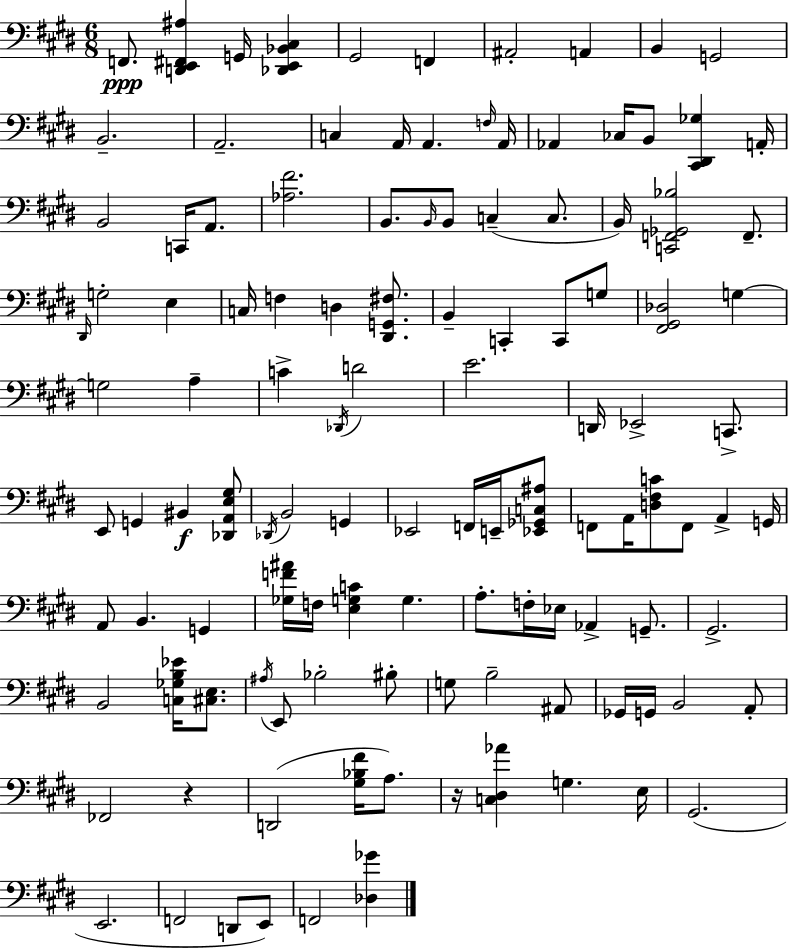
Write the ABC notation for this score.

X:1
T:
M:6/8
L:1/8
K:E clef=bass
!ppp!=F,,3/2 [=D,,E,,^F,,^A,]2 =G,,/2 [_D,,E,,_B,,C,]2 | G,,4 =F,,2 | .^A,,4 =A,,2 | B,,2 =G,,4 |
!tenuto!B,,6 | !tenuto!A,,6 | =C,2 A,,/2 A,,3 {=F,/2} A,,/2 | _A,,2 _C,/2 B,, [^C,,D,,_G,]2 .=A,,/2 |
B,,4 =C,,/2 A,,3/2 | [_A,F]6 | B,,3/2 {B,,/2} B,, (!tenuto!=C,2 =C,3/2 | B,,/2) [=C,,=F,,_G,,_B,]4 !tenuto!=F,,3/2 |
{D,,/2} .=G,4 E,2 | =C,/2 =F,2 =D,2 [^D,,=G,,^F,]3/2 | !tenuto!B,,2 .=C,,2 =C,, =G, | [F,,G,,_D,]4 =G,2- |
=G,4 !tenuto!A,2 | !accent!=C2 {/_D,,/2} =D4 | E6 | =D,,/2 !accent!_E,,4 !accent!=C,,3/2 |
E,, =G,,2 !f!^B,,2 [_D,,A,,E,^G,] | {/_D,,/2} B,,4 =G,,2 | _E,,4 =F,,/2 !tenuto!=E,,/2 [_E,,_G,,=C,^A,] | =F,, A,,/2 [=D,^F,=C] =F,, !accent!A,,2 =G,,/2 |
A,, B,,3 =G,,2 | [_G,=F^A]/2 =F,/2 [E,=G,=C]2 =G,3 | .A,3/2 .=F,/2 _E,/2 !accent!_A,,2 !tenuto!=G,,3/2 | !accent!G,,6 |
B,,4 [=C,_G,B,_E]/2 [^C,=E,]3/2 | {/^A,/2} E,, ._B,4 .^B, | =G, !tenuto!B,4 ^A,, | _G,,/2 =G,,/2 B,,4 .A,, |
_F,,4 z2 | (=D,,4 [G,_B,F]/2 A,3/2) | z/2 [=C,D,_A]2 =G,3 E,/2 | (G,,6 |
E,,6 | =F,,4 =D,, E,,) | =F,,4 [_D,_G]2 |]